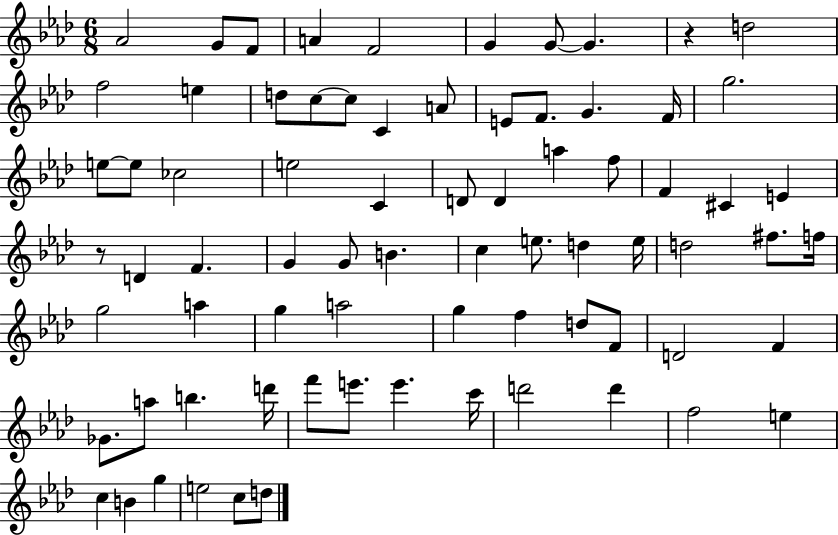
X:1
T:
M:6/8
L:1/8
K:Ab
A4 G F | =A2 F4 | G2 G- G3 | z2 =d4 |
f4 =e2 | =d c- c C2 =A | =E F3/2 G3 F/2 | g6 |
=e- =e _c4 | =e4 C2 | =D =D2 =a2 f | F2 ^C2 =E2 |
z =D2 F3 | G2 G =B3 | c2 =e3/2 =d2 =e/2 | =d4 ^f3/2 =f/2 |
g4 =a2 | g2 =a4 | g2 f2 =d F | =D4 F2 |
_G3/2 =a =b3 =d'/2 | f' =e'3/2 =e'3 c'/2 | =d'4 =d'2 | f4 =e2 |
c2 =B2 g2 | =e4 c =d |]